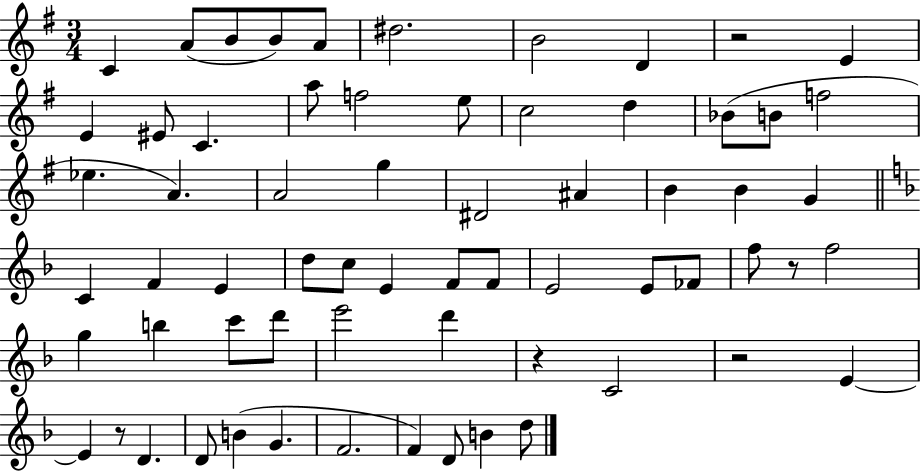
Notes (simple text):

C4/q A4/e B4/e B4/e A4/e D#5/h. B4/h D4/q R/h E4/q E4/q E#4/e C4/q. A5/e F5/h E5/e C5/h D5/q Bb4/e B4/e F5/h Eb5/q. A4/q. A4/h G5/q D#4/h A#4/q B4/q B4/q G4/q C4/q F4/q E4/q D5/e C5/e E4/q F4/e F4/e E4/h E4/e Fb4/e F5/e R/e F5/h G5/q B5/q C6/e D6/e E6/h D6/q R/q C4/h R/h E4/q E4/q R/e D4/q. D4/e B4/q G4/q. F4/h. F4/q D4/e B4/q D5/e